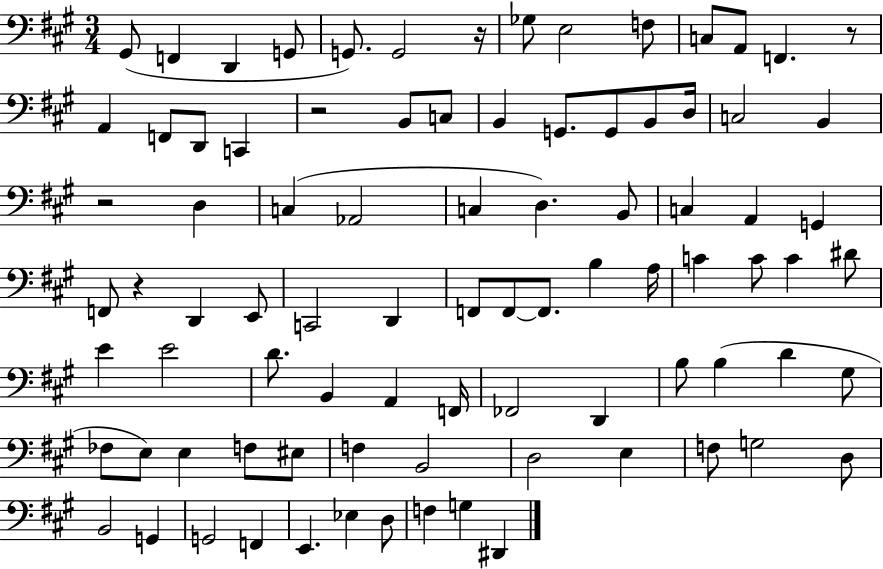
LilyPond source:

{
  \clef bass
  \numericTimeSignature
  \time 3/4
  \key a \major
  gis,8( f,4 d,4 g,8 | g,8.) g,2 r16 | ges8 e2 f8 | c8 a,8 f,4. r8 | \break a,4 f,8 d,8 c,4 | r2 b,8 c8 | b,4 g,8. g,8 b,8 d16 | c2 b,4 | \break r2 d4 | c4( aes,2 | c4 d4.) b,8 | c4 a,4 g,4 | \break f,8 r4 d,4 e,8 | c,2 d,4 | f,8 f,8~ f,8. b4 a16 | c'4 c'8 c'4 dis'8 | \break e'4 e'2 | d'8. b,4 a,4 f,16 | fes,2 d,4 | b8 b4( d'4 gis8 | \break fes8 e8) e4 f8 eis8 | f4 b,2 | d2 e4 | f8 g2 d8 | \break b,2 g,4 | g,2 f,4 | e,4. ees4 d8 | f4 g4 dis,4 | \break \bar "|."
}